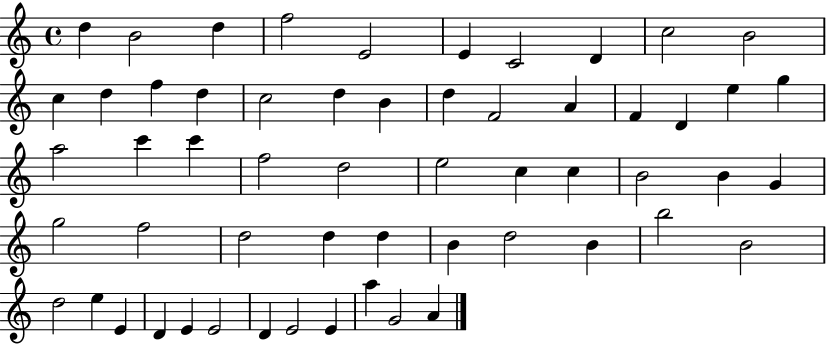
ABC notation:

X:1
T:
M:C
L:1/8
K:C
d2 B4 d2 | f4 E4 | E2 C4 D2 | c4 B4 |
c2 d2 f2 d2 | c4 d2 B2 | d2 F4 A2 | F2 D2 e2 g2 |
a4 c'2 c'2 | f4 d4 | e4 c2 c2 | B4 B2 G2 |
g4 f4 | d4 d2 d2 | B2 d4 B2 | b4 B4 |
d4 e2 E2 | D2 E2 E4 | D2 E4 E2 | a2 G4 A2 |]